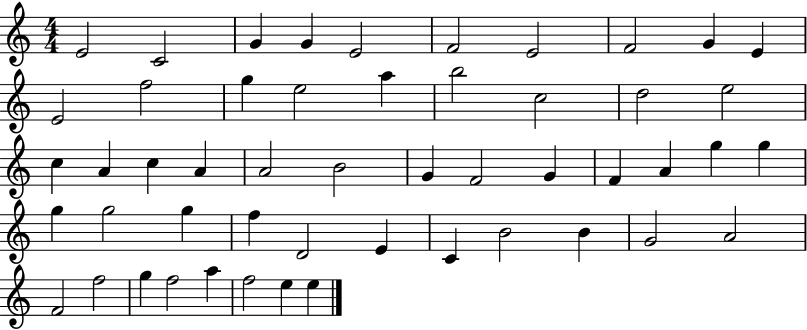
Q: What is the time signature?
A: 4/4